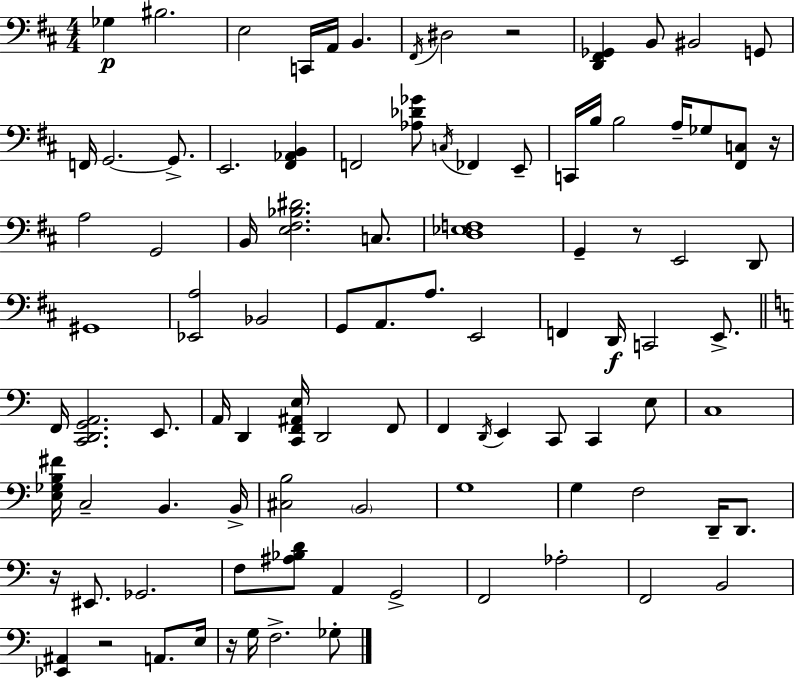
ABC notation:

X:1
T:
M:4/4
L:1/8
K:D clef=bass
!p!_G,2 ^B,6 | E,4 =C,,/2 A,,/2 B,,3 | {/F,,/2} ^D,4 z4 | [D,,F,,_G,,]2 B,, ^B,,4 =G,, |
=F,,/2 G,,6- !accent!G,,3/2 | E,,6 [F,,_A,,B,,]2 | =F,,4 [_A,_D_G] {/=C,/2} _F,,2 !tenuto!E,, | =C,,/2 B,/2 B,4 !tenuto!A,/2 _G, [F,,=C,] z/2 |
A,4 G,,4 | B,,/2 [E,F,_B,^D]6 =C,3/2 | [D,_E,=F,]8 | !tenuto!G,,2 z E,,4 D,, |
^G,,8 | [_E,,A,]4 _B,,4 | G,, A,,3/2 A,3/2 E,,4 | =F,,2 !f!D,,/2 =C,,4 !accent!E,,3/2 ||
K:Am clef=bass
F,,/2 [C,,D,,G,,A,,]6 E,,3/2 | A,,/2 D,,2 [C,,F,,^A,,E,]/2 D,,4 F,, | F,,2 {/D,,/2} E,,2 C,, C,,2 E, | C,8 |
[E,_G,B,^F]/2 !tenuto!C,4 B,,3 !accent!B,,/2 | [^C,B,]4 B,,4 | G,8 | G,2 F,4 !tenuto!D,,/2 D,,3/2 |
z/2 ^E,,3/2 _G,,6 | F, [^A,_B,D] =A,,2 !accent!G,,4 | F,,4 ._A,4 | F,,4 B,,4 |
[_E,,^A,,]2 z4 =A,,3/2 =E,/2 | z/2 G,/2 !accent!F,6 ._G, |]